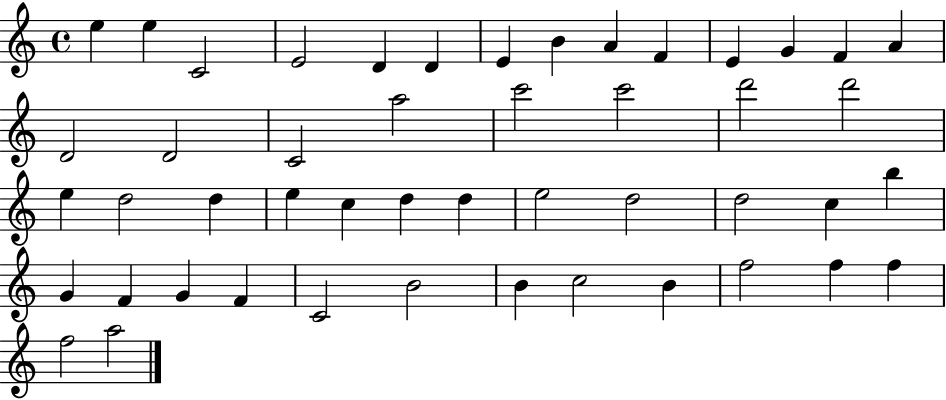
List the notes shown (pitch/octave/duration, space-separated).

E5/q E5/q C4/h E4/h D4/q D4/q E4/q B4/q A4/q F4/q E4/q G4/q F4/q A4/q D4/h D4/h C4/h A5/h C6/h C6/h D6/h D6/h E5/q D5/h D5/q E5/q C5/q D5/q D5/q E5/h D5/h D5/h C5/q B5/q G4/q F4/q G4/q F4/q C4/h B4/h B4/q C5/h B4/q F5/h F5/q F5/q F5/h A5/h